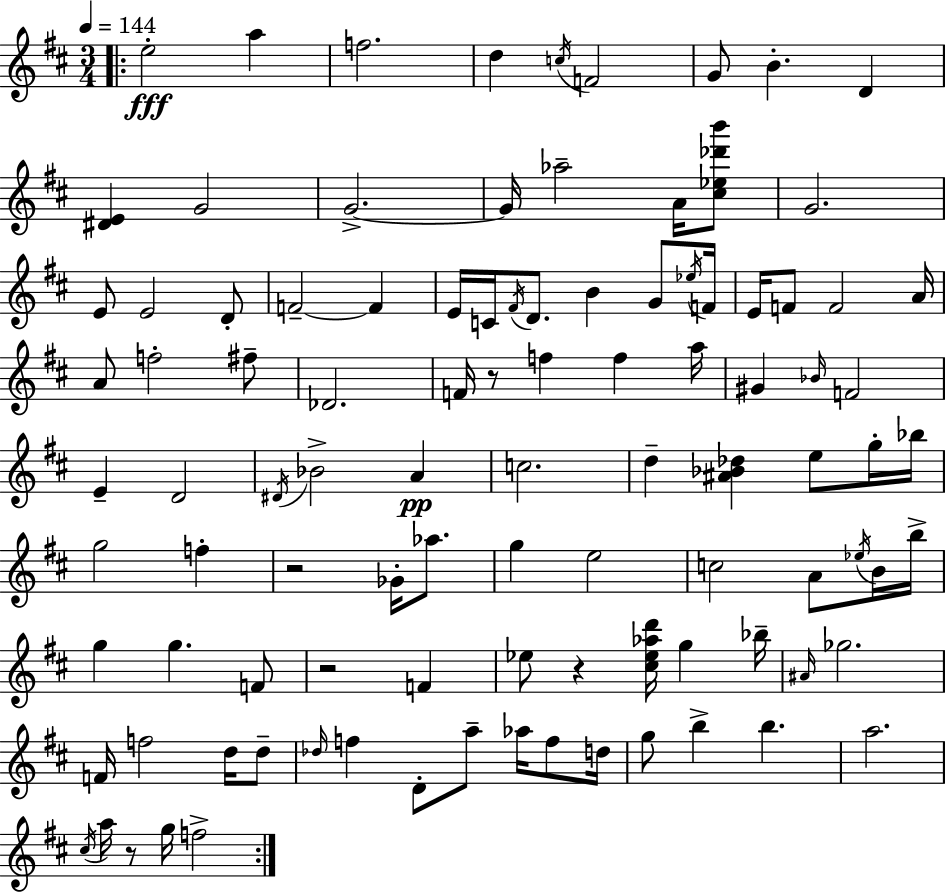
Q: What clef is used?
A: treble